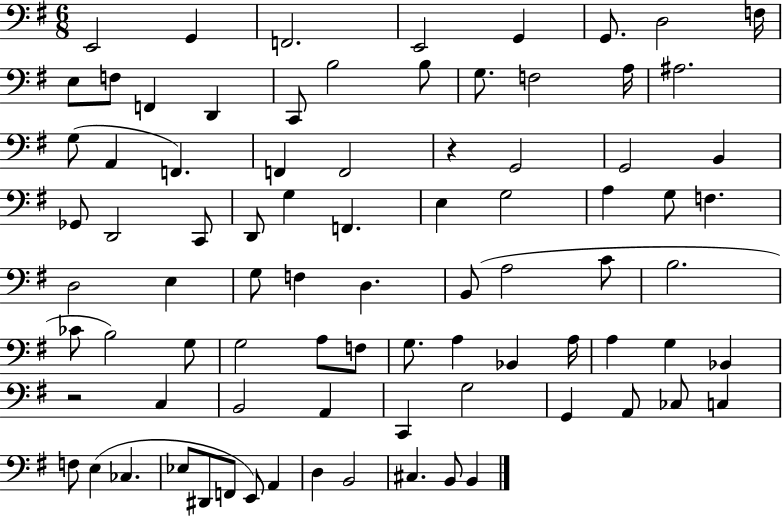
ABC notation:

X:1
T:
M:6/8
L:1/8
K:G clef=bass
E,,4 G,,2 | =F,,6 | E,,4 G,,2 | G,,3/2 D,4 =F,/2 |
E, =F, =F,,2 D,,2 | C,, B,4 B, | G,3/2 =F,4 A,/2 | ^A,6 |
(G, A,,2 =F,,3) | =F,,2 =F,,4 | z2 G,,4 | G,,4 B,,2 |
_G,, D,,4 C,, | D,, G,2 =F,,3 | E,2 G,4 | A,2 G, =F,3 |
D,4 E,2 | G, =F,2 D,3 | (B,, A,4 C | B,6 |
_C B,4) G, | G,4 A, =F, | G,3/2 A,2 _B,,2 A,/2 | A,2 G,2 _B,,2 |
z4 C,2 | B,,4 A,,2 | C,,2 G,4 | G,,2 A,, _C, =C,2 |
=F, (E,2 _C,3 | _E, ^D,, =F,, =E,,) A,,2 | D,2 B,,4 | ^C,3 B,, B,,2 |]